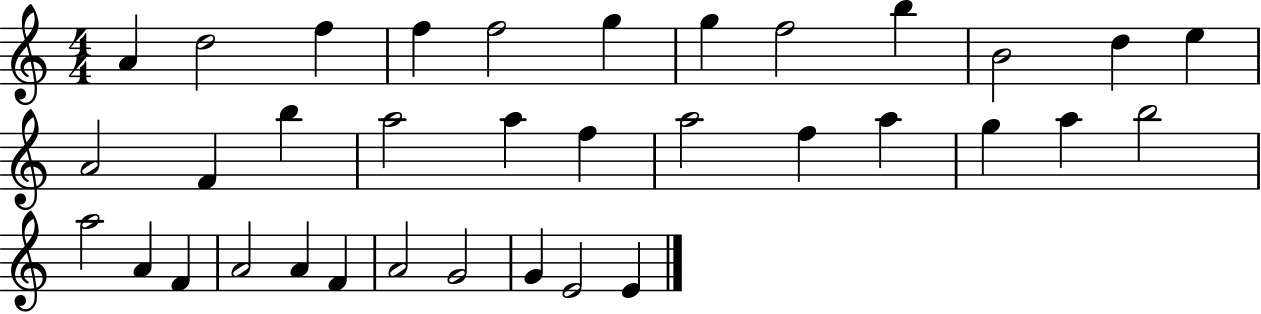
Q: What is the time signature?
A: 4/4